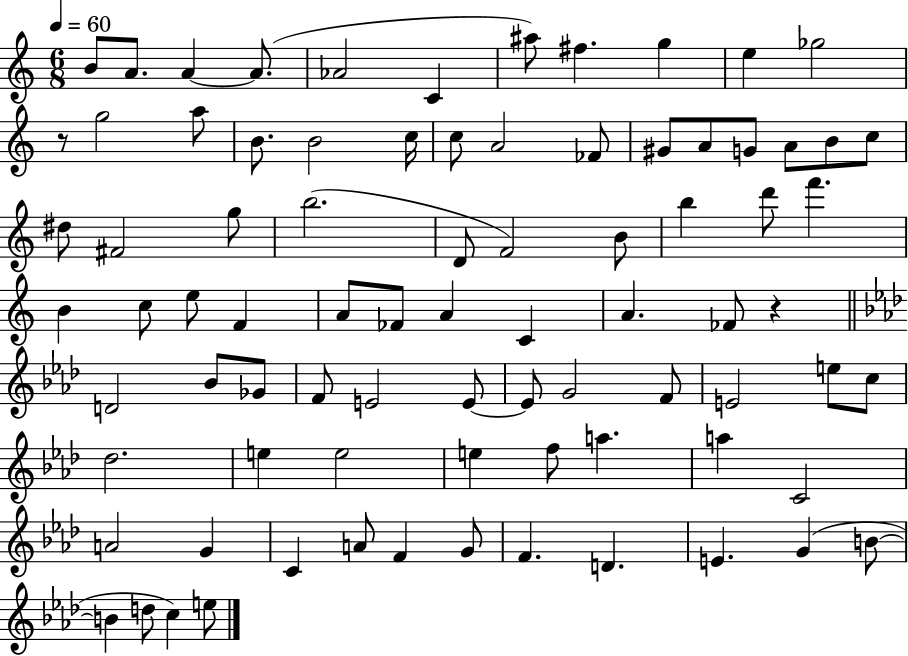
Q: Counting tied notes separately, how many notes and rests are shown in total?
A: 82